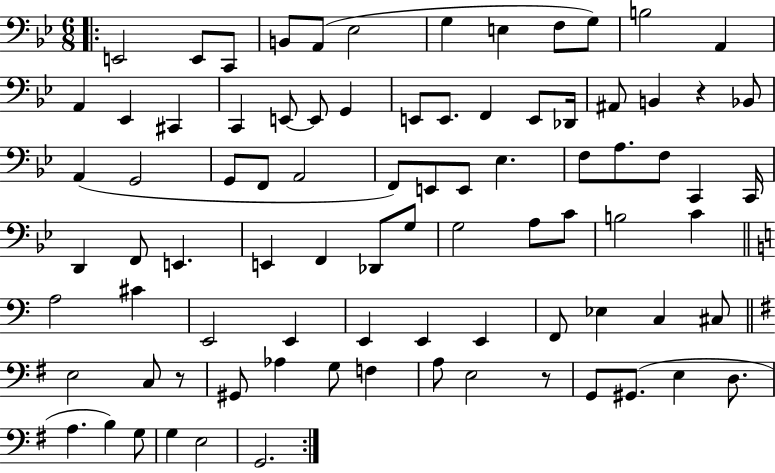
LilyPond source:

{
  \clef bass
  \numericTimeSignature
  \time 6/8
  \key bes \major
  \repeat volta 2 { \bar ".|:" e,2 e,8 c,8 | b,8 a,8( ees2 | g4 e4 f8 g8) | b2 a,4 | \break a,4 ees,4 cis,4 | c,4 e,8~ e,8 g,4 | e,8 e,8. f,4 e,8 des,16 | ais,8 b,4 r4 bes,8 | \break a,4( g,2 | g,8 f,8 a,2 | f,8) e,8 e,8 ees4. | f8 a8. f8 c,4 c,16 | \break d,4 f,8 e,4. | e,4 f,4 des,8 g8 | g2 a8 c'8 | b2 c'4 | \break \bar "||" \break \key c \major a2 cis'4 | e,2 e,4 | e,4 e,4 e,4 | f,8 ees4 c4 cis8 | \break \bar "||" \break \key e \minor e2 c8 r8 | gis,8 aes4 g8 f4 | a8 e2 r8 | g,8 gis,8.( e4 d8. | \break a4. b4) g8 | g4 e2 | g,2. | }
}